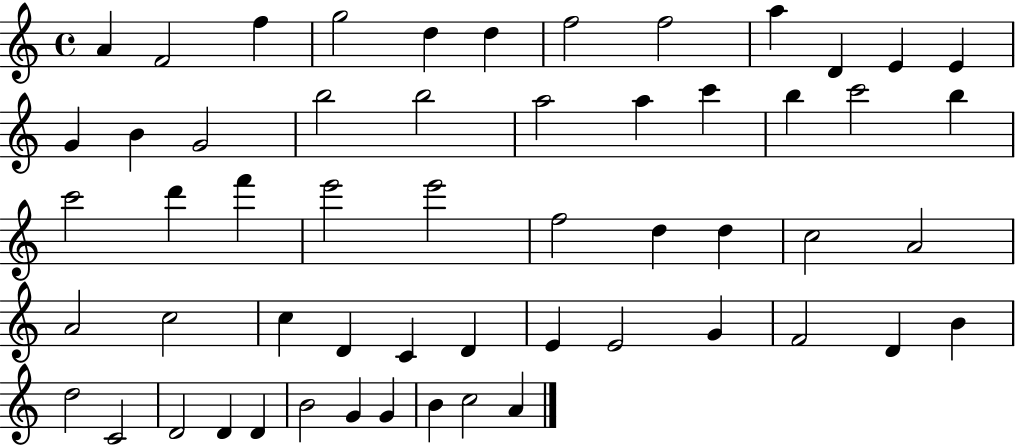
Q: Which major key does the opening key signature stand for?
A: C major